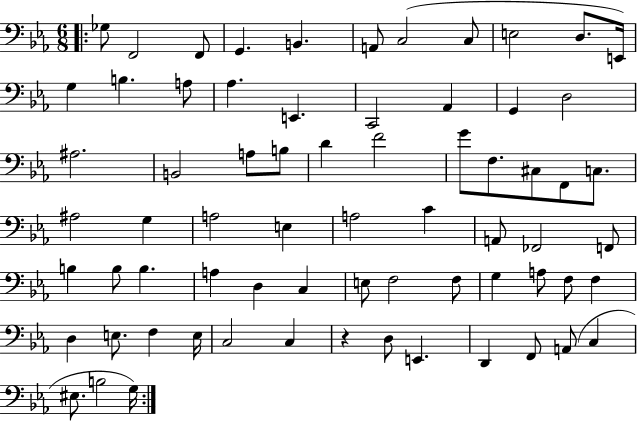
Gb3/e F2/h F2/e G2/q. B2/q. A2/e C3/h C3/e E3/h D3/e. E2/s G3/q B3/q. A3/e Ab3/q. E2/q. C2/h Ab2/q G2/q D3/h A#3/h. B2/h A3/e B3/e D4/q F4/h G4/e F3/e. C#3/e F2/e C3/e. A#3/h G3/q A3/h E3/q A3/h C4/q A2/e Fb2/h F2/e B3/q B3/e B3/q. A3/q D3/q C3/q E3/e F3/h F3/e G3/q A3/e F3/e F3/q D3/q E3/e. F3/q E3/s C3/h C3/q R/q D3/e E2/q. D2/q F2/e A2/e C3/q E#3/e. B3/h G3/s